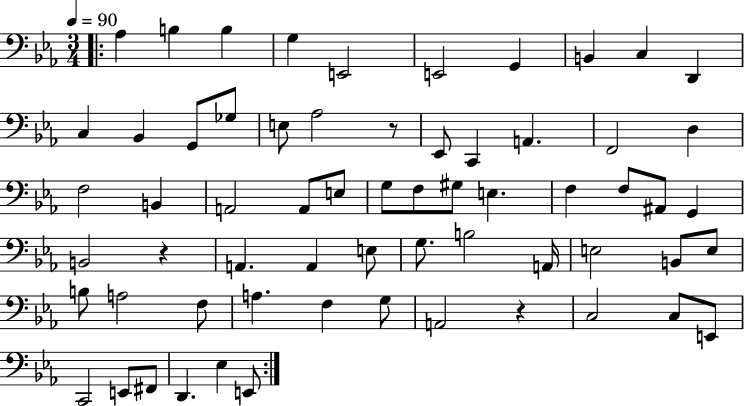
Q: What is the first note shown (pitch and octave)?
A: Ab3